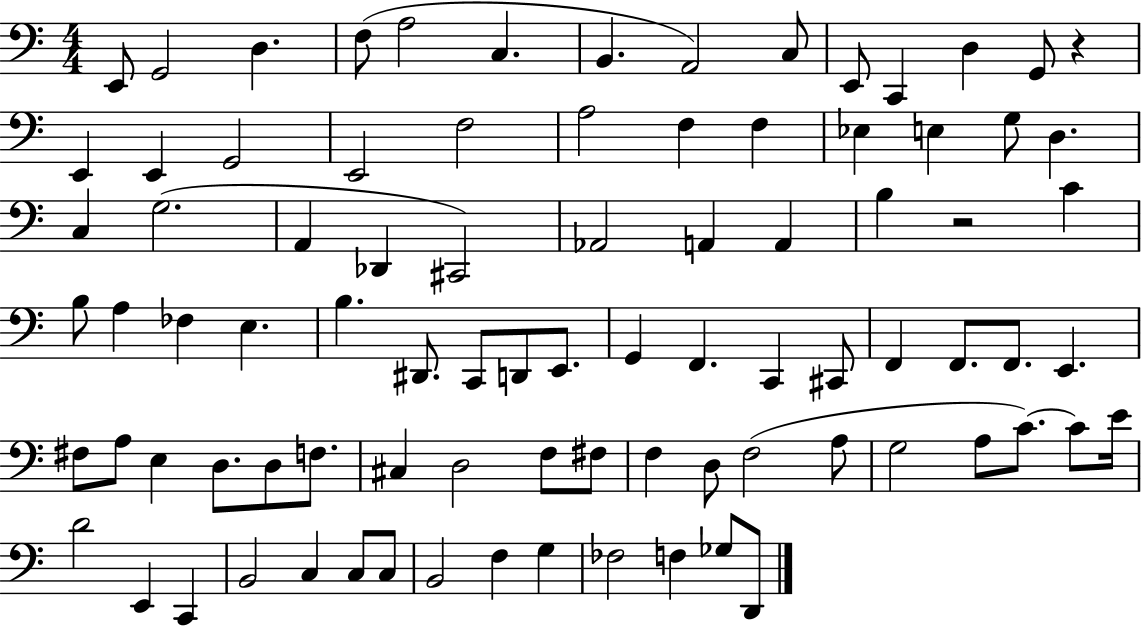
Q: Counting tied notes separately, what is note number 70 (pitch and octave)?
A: C4